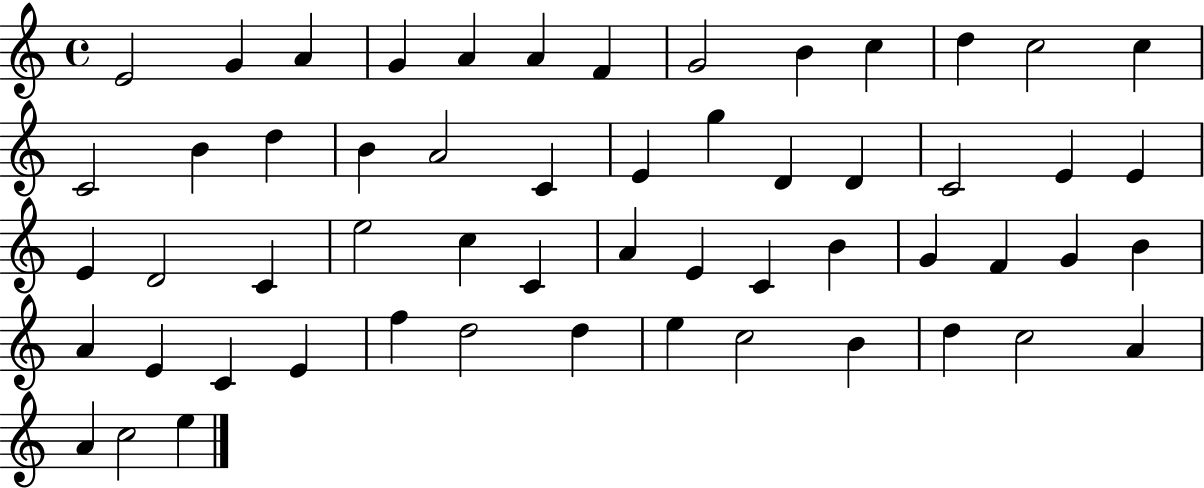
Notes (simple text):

E4/h G4/q A4/q G4/q A4/q A4/q F4/q G4/h B4/q C5/q D5/q C5/h C5/q C4/h B4/q D5/q B4/q A4/h C4/q E4/q G5/q D4/q D4/q C4/h E4/q E4/q E4/q D4/h C4/q E5/h C5/q C4/q A4/q E4/q C4/q B4/q G4/q F4/q G4/q B4/q A4/q E4/q C4/q E4/q F5/q D5/h D5/q E5/q C5/h B4/q D5/q C5/h A4/q A4/q C5/h E5/q